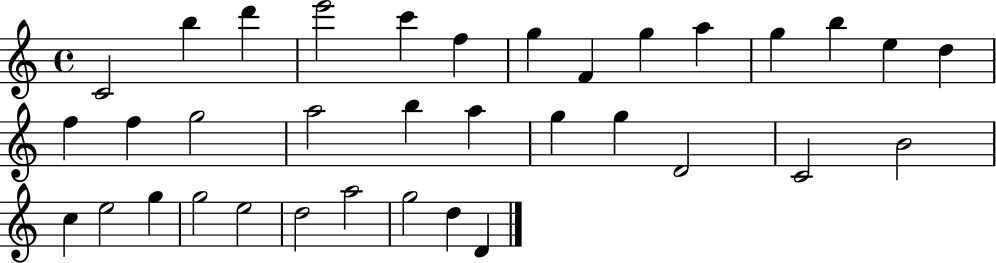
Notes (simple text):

C4/h B5/q D6/q E6/h C6/q F5/q G5/q F4/q G5/q A5/q G5/q B5/q E5/q D5/q F5/q F5/q G5/h A5/h B5/q A5/q G5/q G5/q D4/h C4/h B4/h C5/q E5/h G5/q G5/h E5/h D5/h A5/h G5/h D5/q D4/q